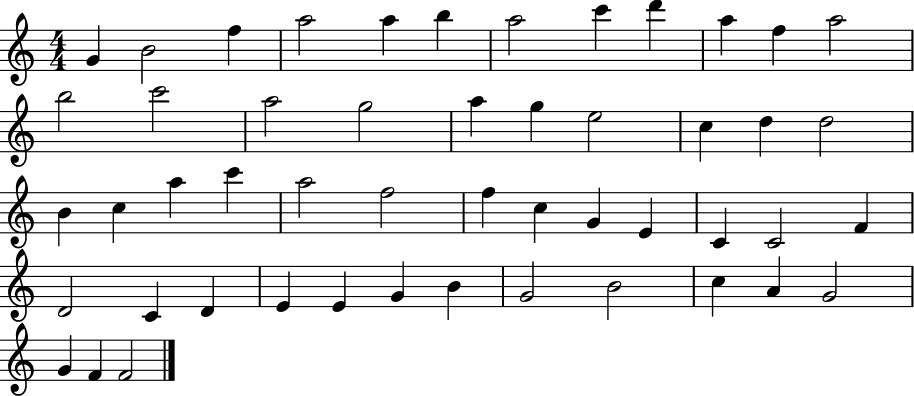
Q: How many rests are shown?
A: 0